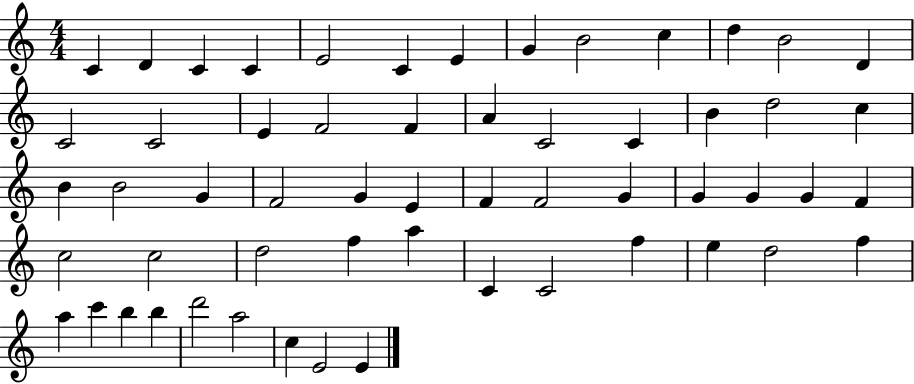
{
  \clef treble
  \numericTimeSignature
  \time 4/4
  \key c \major
  c'4 d'4 c'4 c'4 | e'2 c'4 e'4 | g'4 b'2 c''4 | d''4 b'2 d'4 | \break c'2 c'2 | e'4 f'2 f'4 | a'4 c'2 c'4 | b'4 d''2 c''4 | \break b'4 b'2 g'4 | f'2 g'4 e'4 | f'4 f'2 g'4 | g'4 g'4 g'4 f'4 | \break c''2 c''2 | d''2 f''4 a''4 | c'4 c'2 f''4 | e''4 d''2 f''4 | \break a''4 c'''4 b''4 b''4 | d'''2 a''2 | c''4 e'2 e'4 | \bar "|."
}